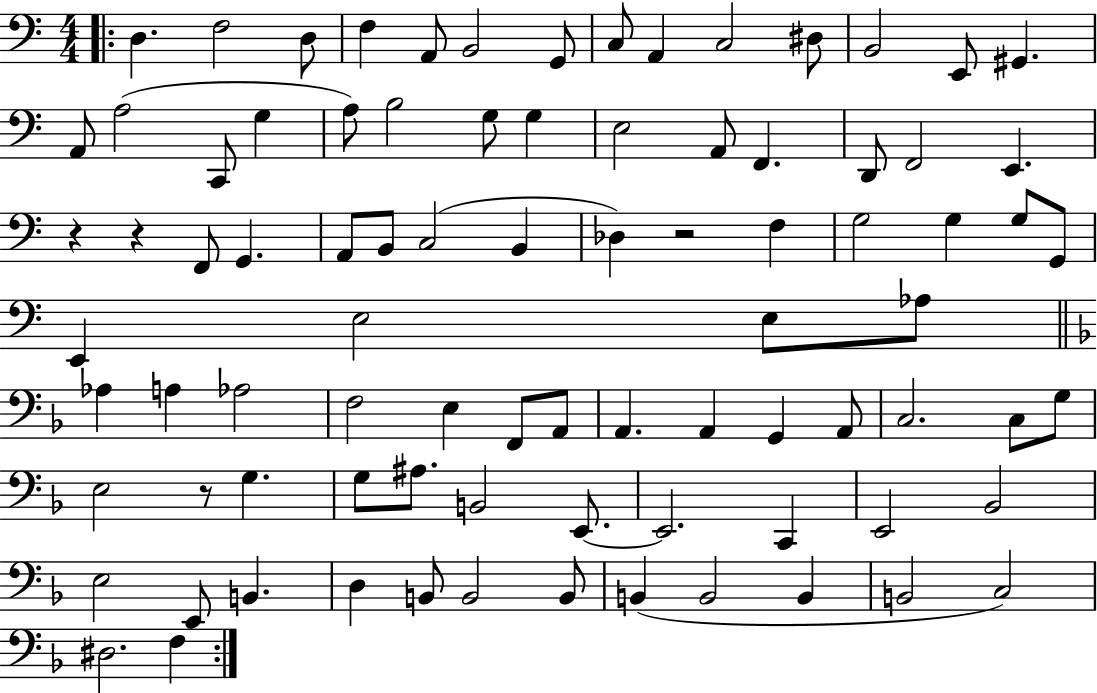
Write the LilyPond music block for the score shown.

{
  \clef bass
  \numericTimeSignature
  \time 4/4
  \key c \major
  \repeat volta 2 { \bar ".|:" d4. f2 d8 | f4 a,8 b,2 g,8 | c8 a,4 c2 dis8 | b,2 e,8 gis,4. | \break a,8 a2( c,8 g4 | a8) b2 g8 g4 | e2 a,8 f,4. | d,8 f,2 e,4. | \break r4 r4 f,8 g,4. | a,8 b,8 c2( b,4 | des4) r2 f4 | g2 g4 g8 g,8 | \break e,4 e2 e8 aes8 | \bar "||" \break \key d \minor aes4 a4 aes2 | f2 e4 f,8 a,8 | a,4. a,4 g,4 a,8 | c2. c8 g8 | \break e2 r8 g4. | g8 ais8. b,2 e,8.~ | e,2. c,4 | e,2 bes,2 | \break e2 e,8 b,4. | d4 b,8 b,2 b,8 | b,4( b,2 b,4 | b,2 c2) | \break dis2. f4 | }
}